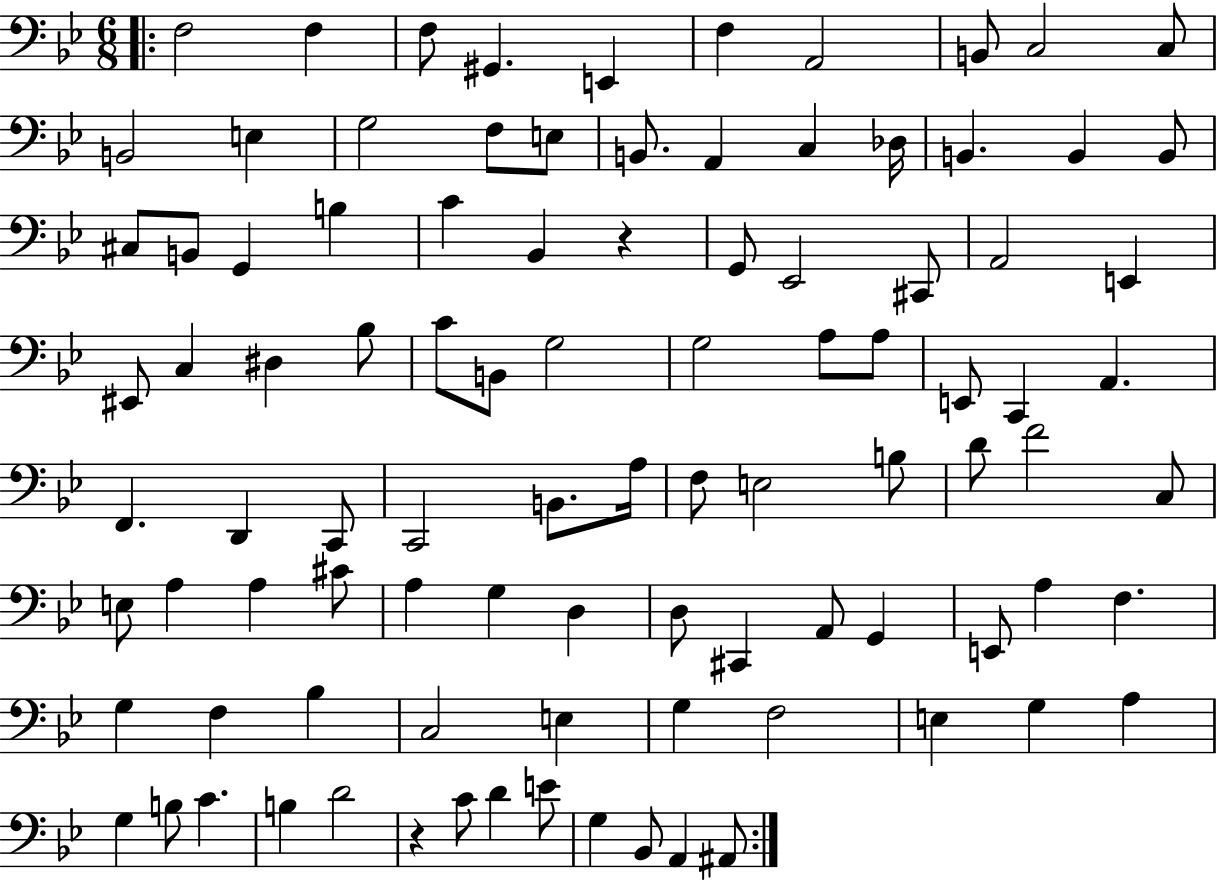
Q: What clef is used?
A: bass